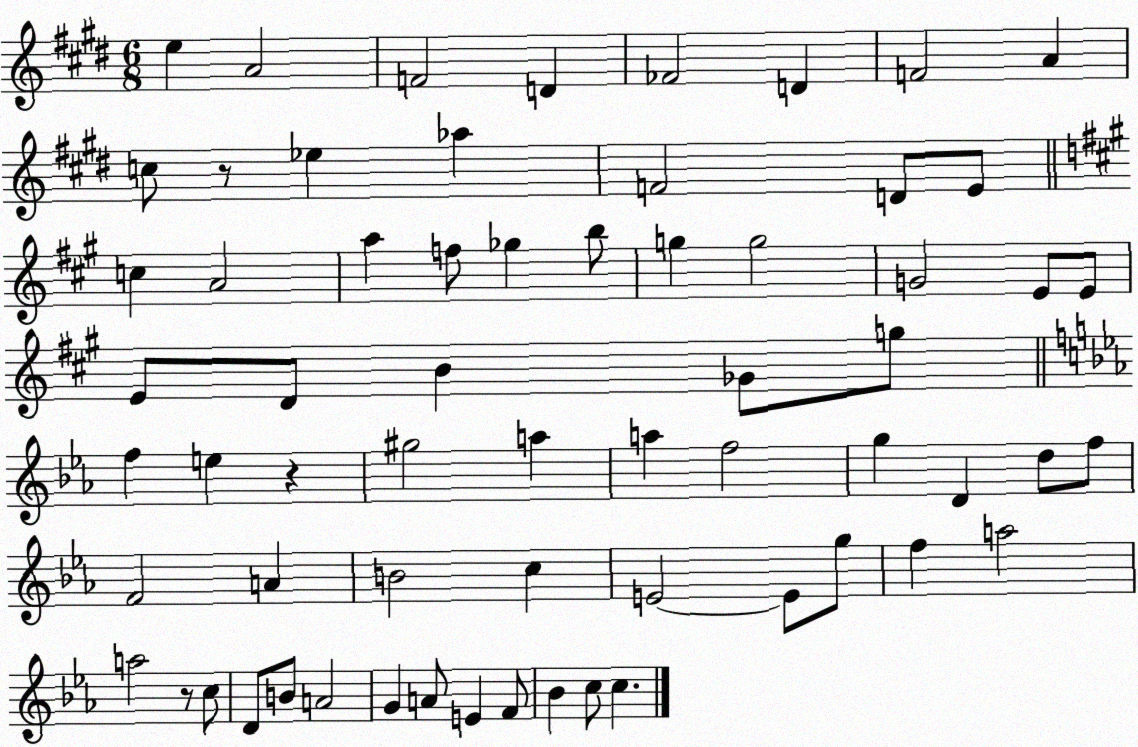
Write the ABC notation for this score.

X:1
T:
M:6/8
L:1/8
K:E
e2 A4 | =F4 =D2 | _F4 =D2 | =F4 A2 |
=c z _e2 _a2 | =F4 =D E ||
K:A
=c2 A4 | a2 =f _g2 b | =g2 =g4 | =G4 E E |
E D B2 _G =g ||
K:Cm
f2 =e2 z2 | ^g4 =a2 | =a2 f4 | g2 D2 d f |
F4 =A2 | =B4 c2 | =E4- =E g | f2 =a4 |
=a4 z c | D =B =A4 | G2 =A =E2 F | B2 c c3 |]